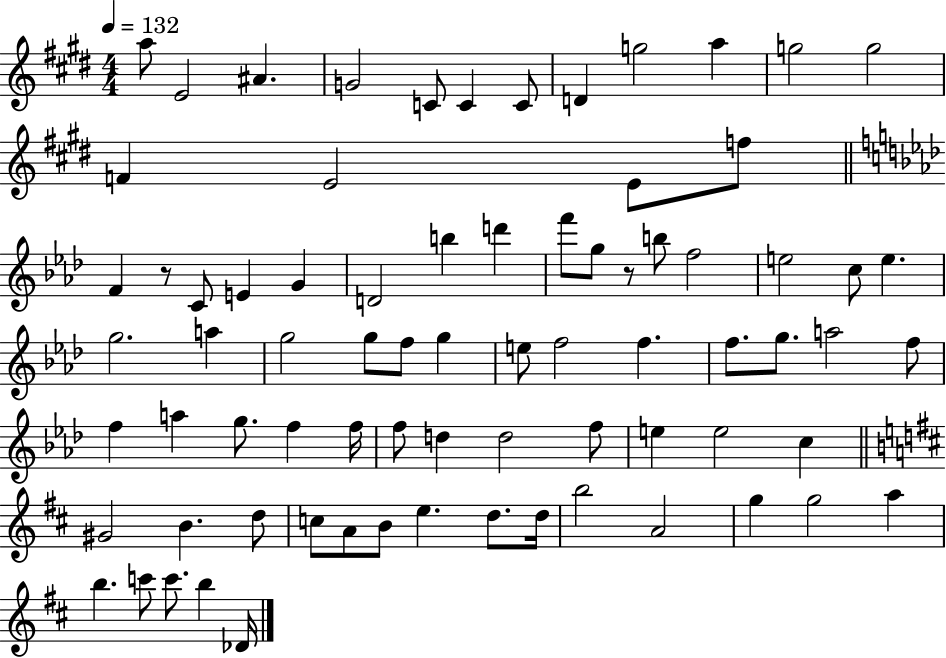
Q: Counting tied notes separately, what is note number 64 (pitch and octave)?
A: D5